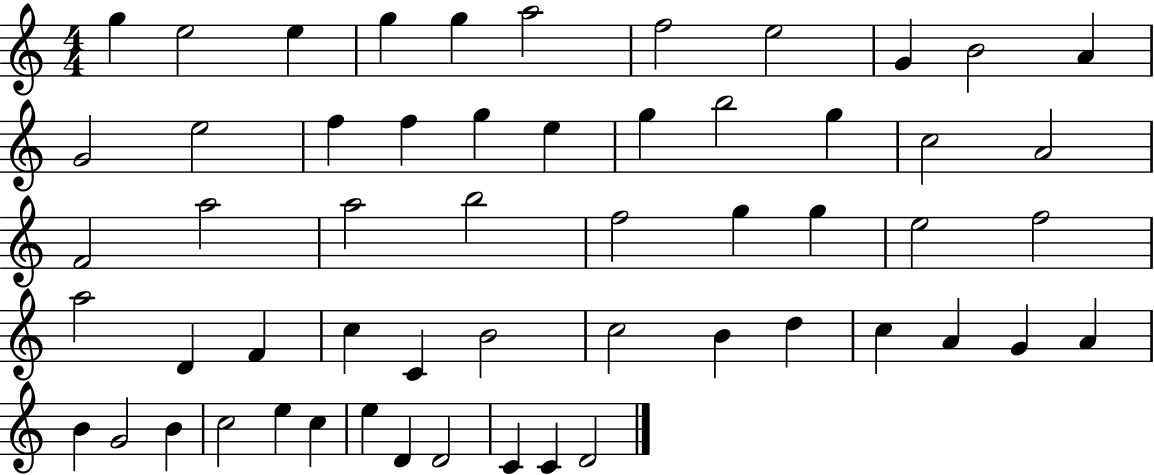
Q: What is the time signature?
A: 4/4